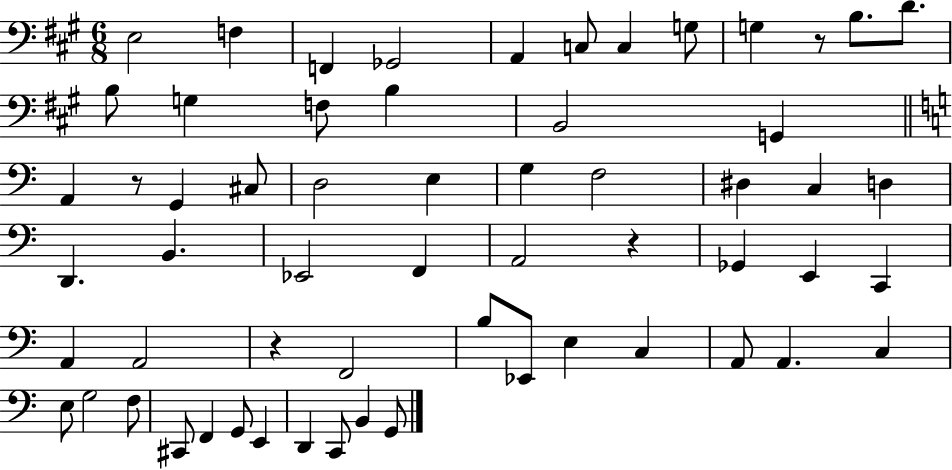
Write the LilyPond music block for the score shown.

{
  \clef bass
  \numericTimeSignature
  \time 6/8
  \key a \major
  e2 f4 | f,4 ges,2 | a,4 c8 c4 g8 | g4 r8 b8. d'8. | \break b8 g4 f8 b4 | b,2 g,4 | \bar "||" \break \key a \minor a,4 r8 g,4 cis8 | d2 e4 | g4 f2 | dis4 c4 d4 | \break d,4. b,4. | ees,2 f,4 | a,2 r4 | ges,4 e,4 c,4 | \break a,4 a,2 | r4 f,2 | b8 ees,8 e4 c4 | a,8 a,4. c4 | \break e8 g2 f8 | cis,8 f,4 g,8 e,4 | d,4 c,8 b,4 g,8 | \bar "|."
}